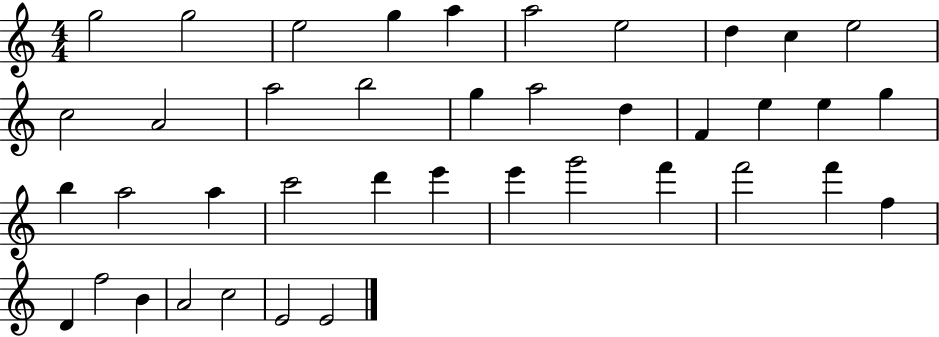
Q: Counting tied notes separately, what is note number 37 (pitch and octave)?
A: A4